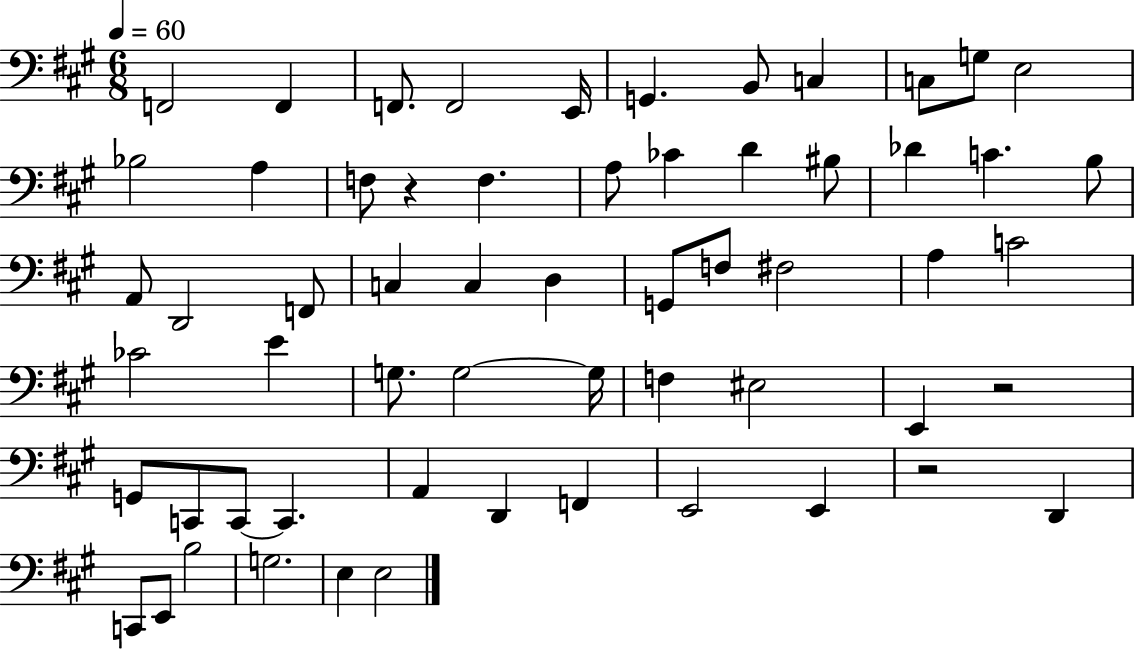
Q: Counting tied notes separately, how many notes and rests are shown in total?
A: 60